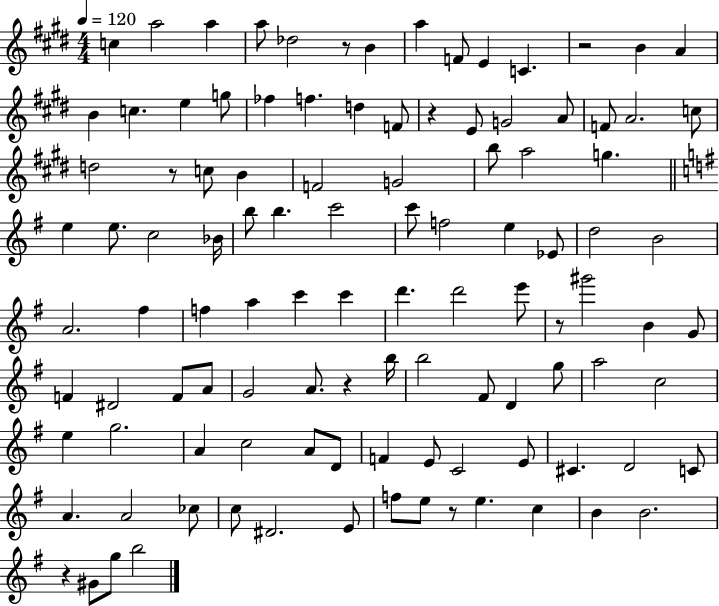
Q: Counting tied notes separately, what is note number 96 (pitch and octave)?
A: B4